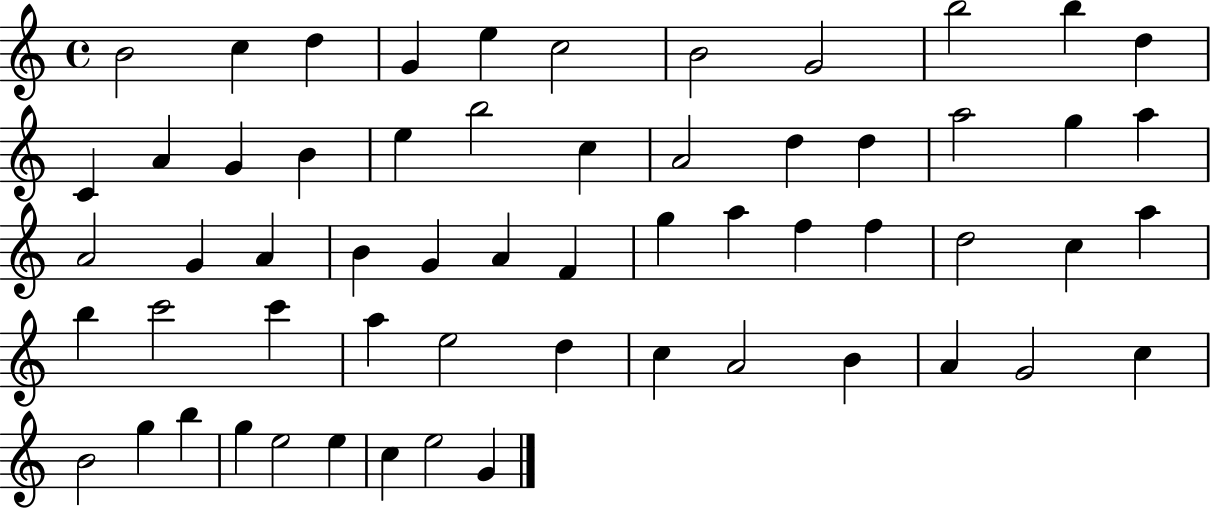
B4/h C5/q D5/q G4/q E5/q C5/h B4/h G4/h B5/h B5/q D5/q C4/q A4/q G4/q B4/q E5/q B5/h C5/q A4/h D5/q D5/q A5/h G5/q A5/q A4/h G4/q A4/q B4/q G4/q A4/q F4/q G5/q A5/q F5/q F5/q D5/h C5/q A5/q B5/q C6/h C6/q A5/q E5/h D5/q C5/q A4/h B4/q A4/q G4/h C5/q B4/h G5/q B5/q G5/q E5/h E5/q C5/q E5/h G4/q